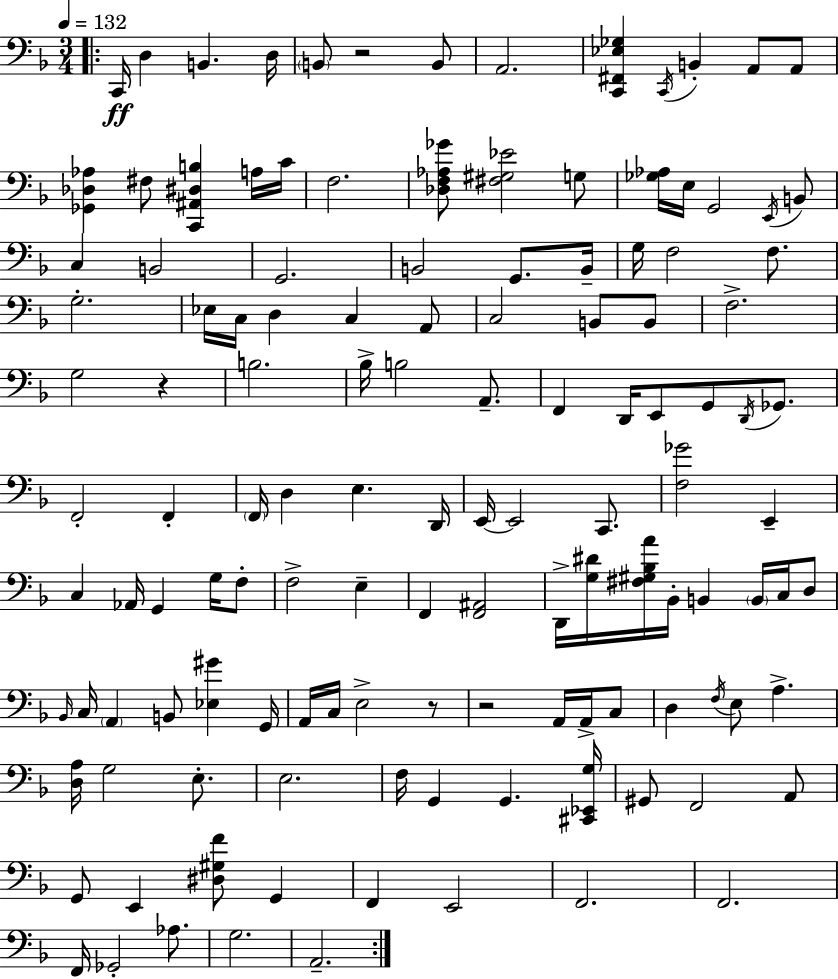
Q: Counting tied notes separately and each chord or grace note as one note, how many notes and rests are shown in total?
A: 128